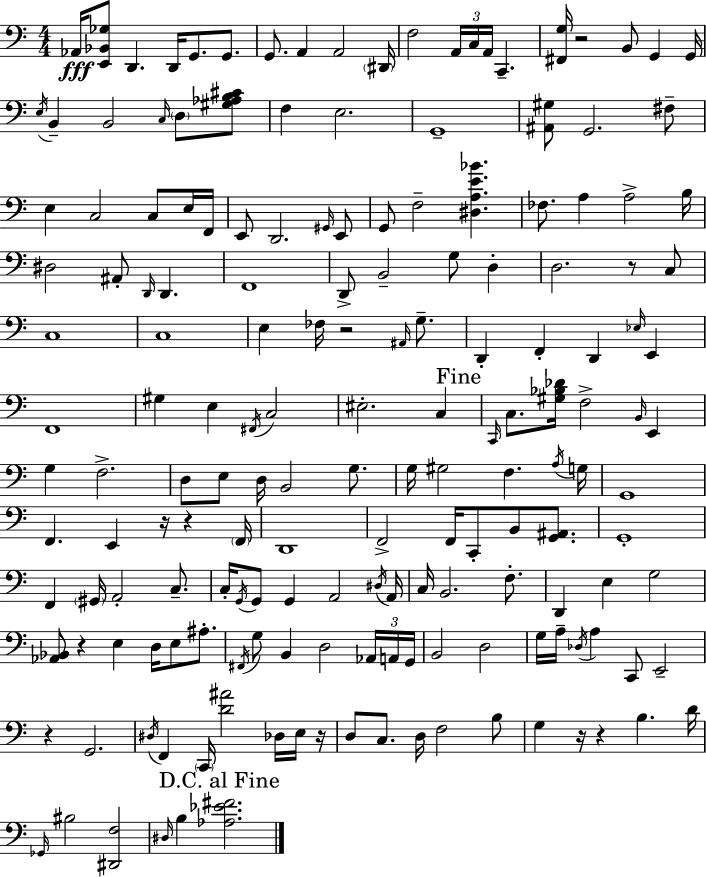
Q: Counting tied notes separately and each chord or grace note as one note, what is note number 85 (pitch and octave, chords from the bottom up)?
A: D3